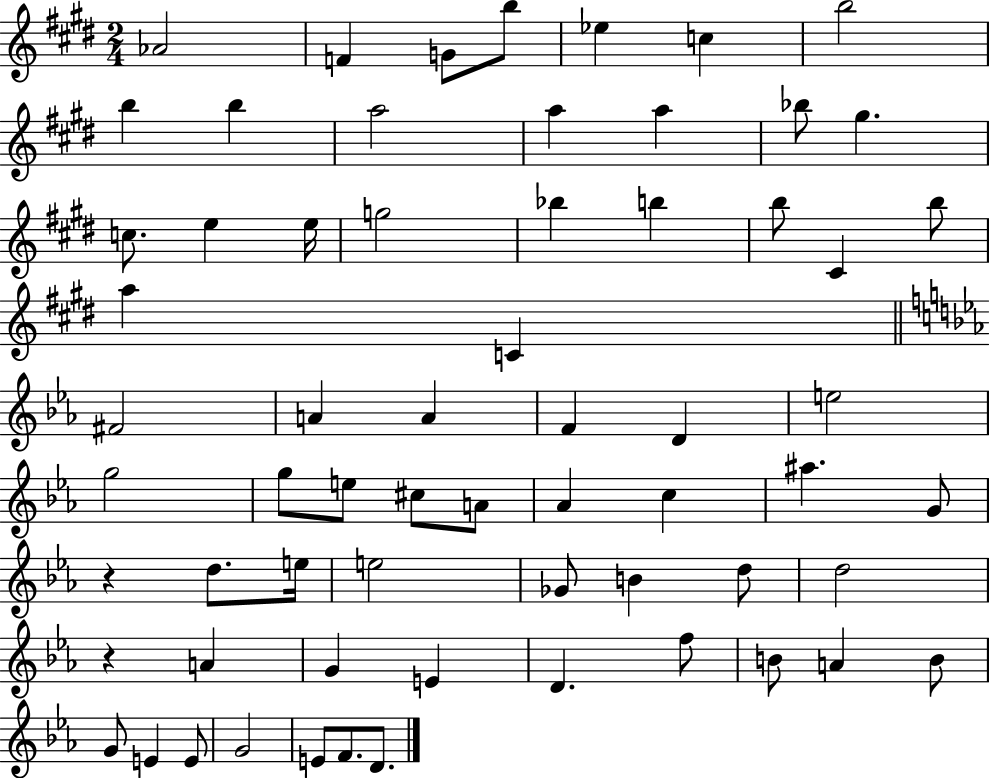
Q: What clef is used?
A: treble